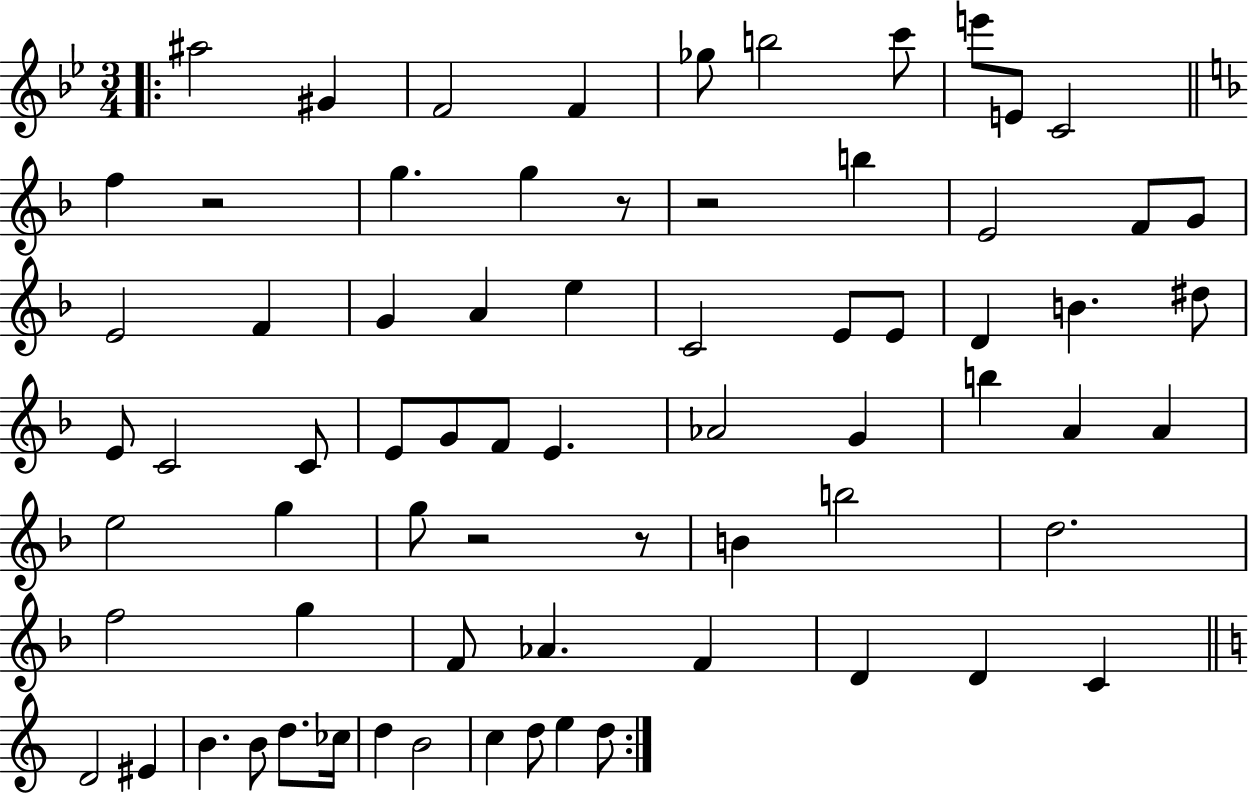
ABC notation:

X:1
T:
M:3/4
L:1/8
K:Bb
|: ^a4 ^G2 | F4 F2 | _g =b4 c' | =e' =E C4 ||
K:F
f2 z4 | g3 g2 z | z4 =b2 | E4 F G |
E4 F2 | G2 A2 e2 | C4 E E | D2 =B3 ^d |
E C4 C | E G F E3 | _A4 G2 | =b2 A2 A2 |
e4 g2 | g z4 z | =B2 =b4 | d6 |
f4 g2 | F _A3 F2 | D2 D2 C2 ||
K:Am
D4 ^E2 | B3 B d3/2 _c/2 | d2 B4 | c2 d e2 d :|